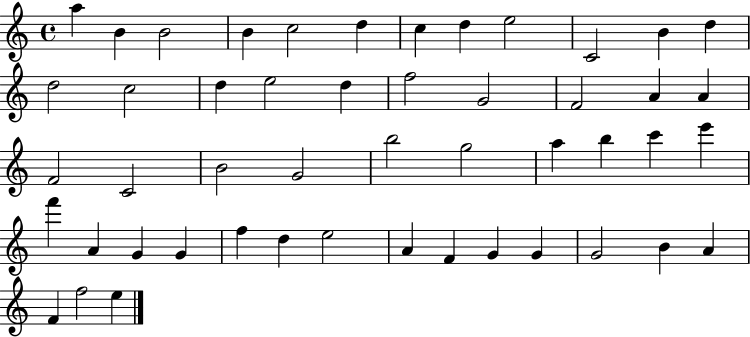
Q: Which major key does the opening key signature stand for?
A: C major